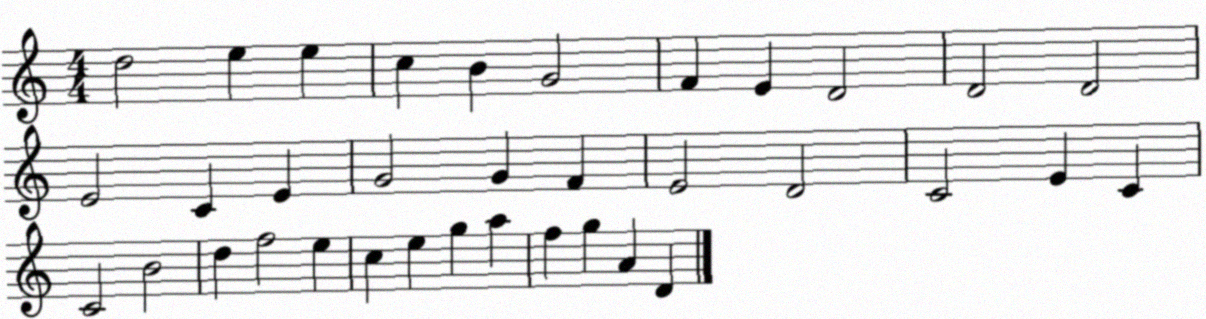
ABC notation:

X:1
T:
M:4/4
L:1/8
K:C
d4 e2 e2 | c2 B2 G4 | F2 E2 D4 | D4 D4 |
E4 C2 E2 | G4 G2 F2 | E4 D4 | C4 E2 C2 |
C4 B4 | d2 f4 e2 | c2 e2 g2 a2 | f2 g2 A2 D2 |]